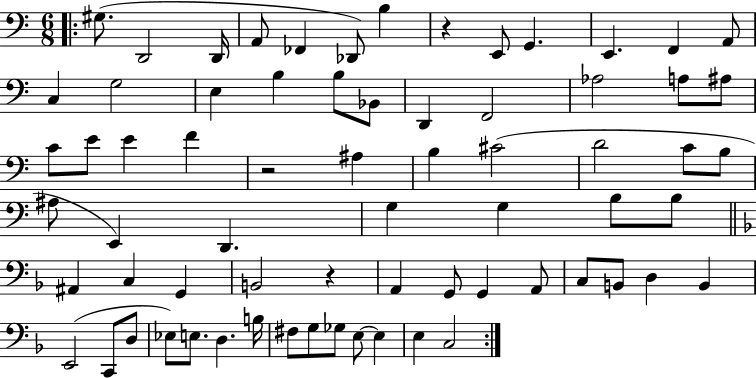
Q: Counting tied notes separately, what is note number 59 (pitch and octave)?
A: B3